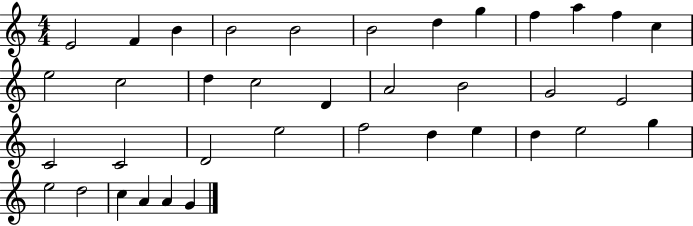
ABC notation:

X:1
T:
M:4/4
L:1/8
K:C
E4 F2 B2 | B4 B4 | B4 d2 g2 | f2 a2 f2 c2 |
e4 c4 | d2 c4 D2 | A4 B4 | G4 E4 |
C4 C4 | D4 e4 | f4 d2 e2 | d2 e4 g2 |
e4 d4 | c2 A2 A2 G2 |]